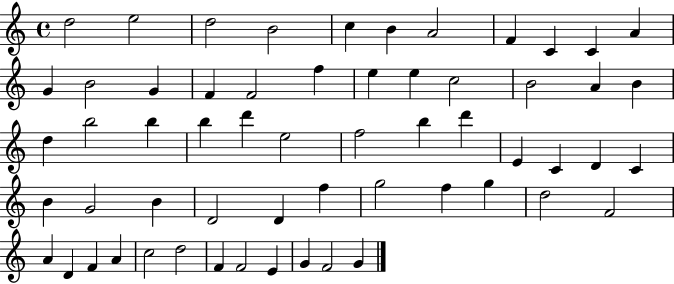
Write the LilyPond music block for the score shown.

{
  \clef treble
  \time 4/4
  \defaultTimeSignature
  \key c \major
  d''2 e''2 | d''2 b'2 | c''4 b'4 a'2 | f'4 c'4 c'4 a'4 | \break g'4 b'2 g'4 | f'4 f'2 f''4 | e''4 e''4 c''2 | b'2 a'4 b'4 | \break d''4 b''2 b''4 | b''4 d'''4 e''2 | f''2 b''4 d'''4 | e'4 c'4 d'4 c'4 | \break b'4 g'2 b'4 | d'2 d'4 f''4 | g''2 f''4 g''4 | d''2 f'2 | \break a'4 d'4 f'4 a'4 | c''2 d''2 | f'4 f'2 e'4 | g'4 f'2 g'4 | \break \bar "|."
}